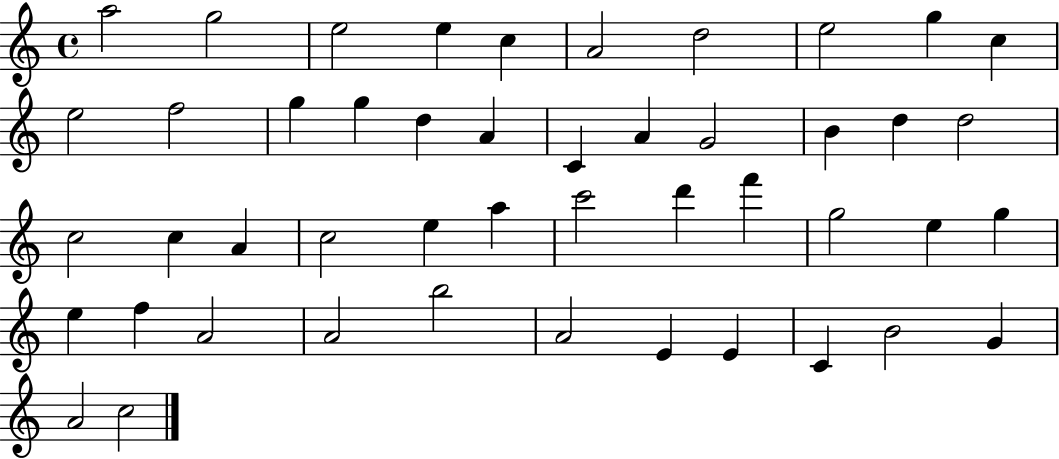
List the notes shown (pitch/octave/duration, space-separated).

A5/h G5/h E5/h E5/q C5/q A4/h D5/h E5/h G5/q C5/q E5/h F5/h G5/q G5/q D5/q A4/q C4/q A4/q G4/h B4/q D5/q D5/h C5/h C5/q A4/q C5/h E5/q A5/q C6/h D6/q F6/q G5/h E5/q G5/q E5/q F5/q A4/h A4/h B5/h A4/h E4/q E4/q C4/q B4/h G4/q A4/h C5/h